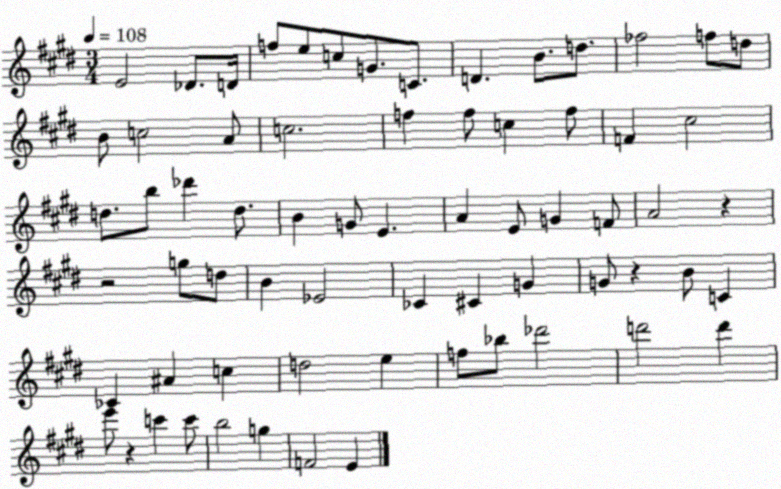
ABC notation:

X:1
T:
M:3/4
L:1/8
Q:1/4=108
K:E
E4 _D3/2 =D/2 | =f e =c =G3/2 =C3/2 | =D3 B3/2 =d3/2 | _f4 =f =d |
B =c4 A | =c6 | =f2 =f =c2 =f | =F2 c4 |
=d3/2 b _d'2 =d3/2 | B2 =G E3 | A2 E =G2 =F | A4 z2 |
z4 =g =d | B2 _E4 | _C2 ^C2 =G2 | =G z2 B =C2 |
_C2 ^A2 =c2 | =d4 e2 | =f _b _d'4 | =d'4 =d'2 |
e' z2 =c'2 =c' | b4 =g2 | =F4 E2 |]